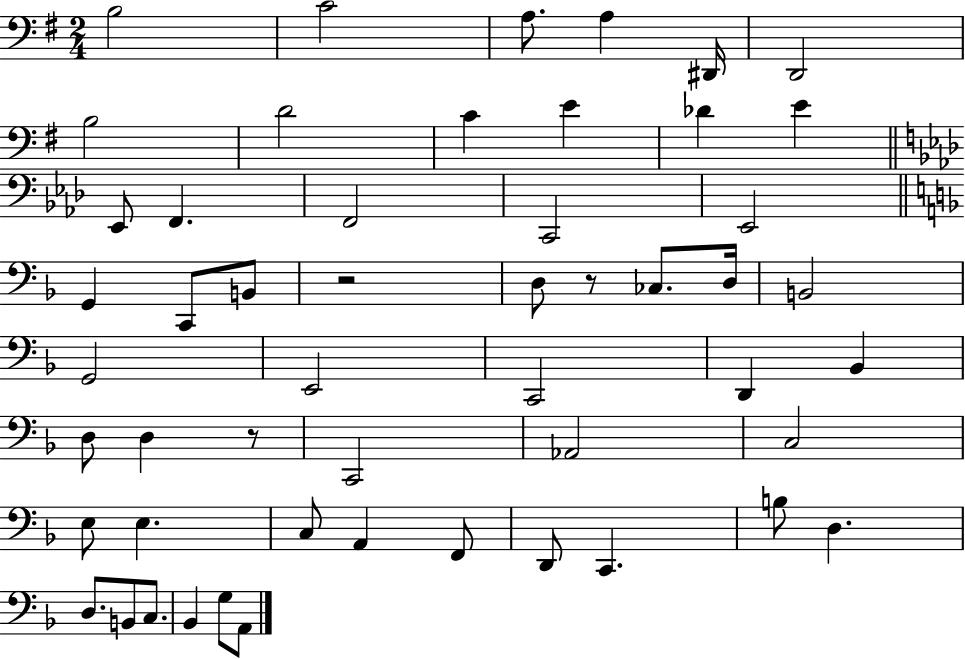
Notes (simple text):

B3/h C4/h A3/e. A3/q D#2/s D2/h B3/h D4/h C4/q E4/q Db4/q E4/q Eb2/e F2/q. F2/h C2/h Eb2/h G2/q C2/e B2/e R/h D3/e R/e Cb3/e. D3/s B2/h G2/h E2/h C2/h D2/q Bb2/q D3/e D3/q R/e C2/h Ab2/h C3/h E3/e E3/q. C3/e A2/q F2/e D2/e C2/q. B3/e D3/q. D3/e. B2/e C3/e. Bb2/q G3/e A2/e